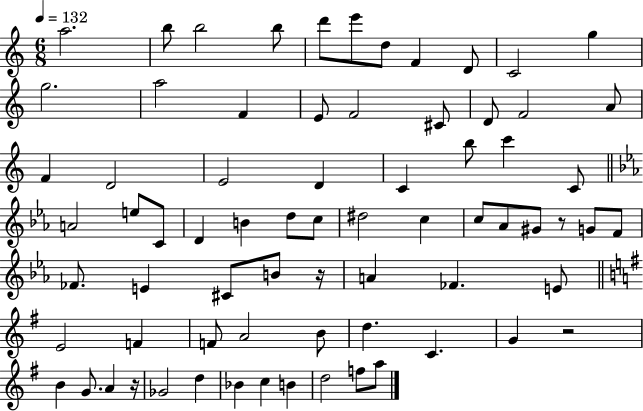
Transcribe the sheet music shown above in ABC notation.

X:1
T:
M:6/8
L:1/8
Q:1/4=132
K:C
a6 | b b4 b | d' e' d F2 D | C4 g2 |
g6 | a4 F2 | E F4 ^C | D F4 A |
F2 D4 | E4 D2 | C2 b c'2 C ||
K:Cm
=A4 =e C | D2 =B2 d c | ^d4 c2 | c A ^G z =G F |
_F3/2 =E2 ^C =B z/2 | =A2 _F3 =E ||
K:G
E4 =F2 | =F A4 B | d3 C3 | G2 z4 |
B2 G3/2 A2 z/2 | _G4 d2 | _B2 c2 =B2 | d4 =f a |]